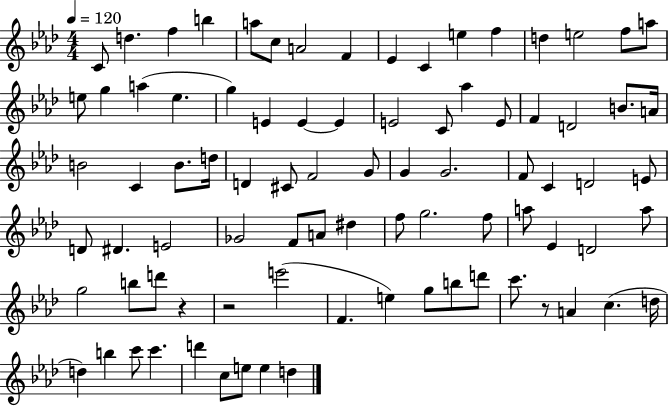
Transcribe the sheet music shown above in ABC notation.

X:1
T:
M:4/4
L:1/8
Q:1/4=120
K:Ab
C =d3 f2 =b2 | =a c =A4 F2 | E2 C2 =e2 f2 | =d2 =e4 f =a |
=e g2 (=a2 =e3 | g2) =E2 =E2- =E2 | =E4 C a2 =E | F2 =D4 =B3/2 =A/2 |
=B4 C2 =B3/2 =d/2 | =D2 ^C F4 G | G2 G6 | F C2 =D4 =E |
=D ^D3 =E4 | _G4 F =A ^d2 | f g6 f | =a E2 =D4 =a |
g4 =b =d' z2 | z4 (=e'4 | F3 =e2) g =b =d' | c'3/2 z =A2 (c3 =d/2 |
=d2) =b2 c' c'3 | =d'2 c =e =e2 =d2 |]